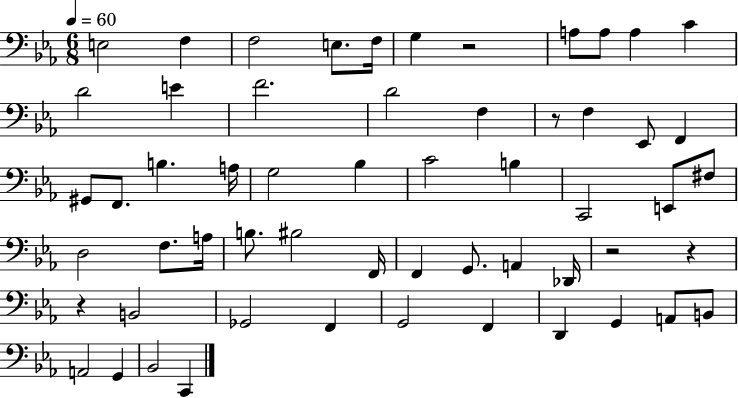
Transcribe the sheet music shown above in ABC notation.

X:1
T:
M:6/8
L:1/8
Q:1/4=60
K:Eb clef=bass
=E,4 F,2 | F,4 =E,3/2 F,/2 | G,2 z4 | =A, =A, =A,2 C2 |
D4 =E2 | F6 | D4 F,2 | z F,2 E,, F,,2 |
^G,, F,,3/2 =B,3 =A,/2 | G,4 B,2 | C4 =B,2 | C,,4 =E,, ^F, |
D,4 F,3/2 =A,/2 | =B,3/2 ^B,4 F,,/2 | F,,2 G,,3/2 =A,,2 _D,,/2 | z4 z2 |
z2 =B,,4 | _G,,4 F,,2 | G,,4 F,,2 | D,,2 G,,2 =A,, =B,, |
=A,,4 G,,2 | B,,4 C,,2 |]